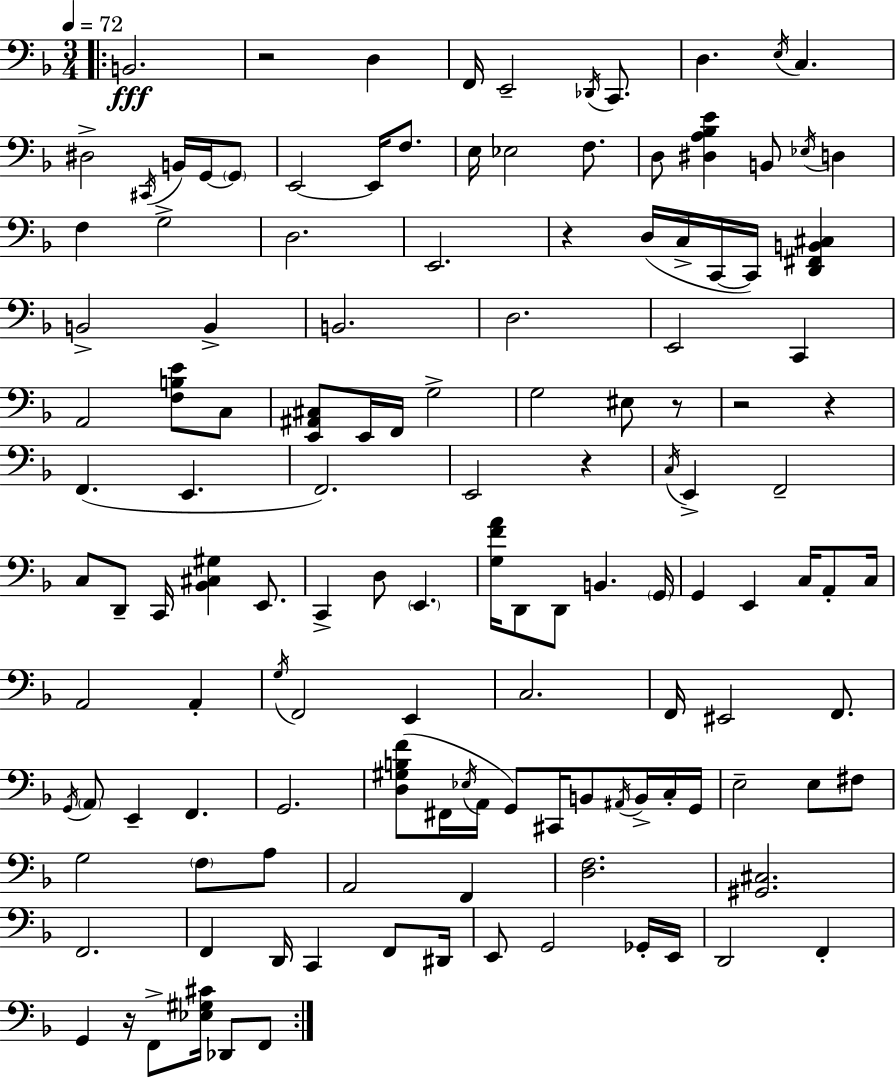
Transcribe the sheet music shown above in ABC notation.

X:1
T:
M:3/4
L:1/8
Q:1/4=72
K:F clef=bass
|: !fff!=B,,6 | z4 D,2 | F,,/2 !tenuto!E,,4 {/_D,,/2} C,,3/2 | D,3 {/E,/2} C,3 |
!accent!^D,4 {/^C,,/2} =B,,/2 G,,/2- G,, | E,,4- E,,/2 F,3/2 | E,/2 _E,4 F,3/2 | D, [^D,A,B,E]2 =B,, {/_E,/2} =D,2 |
F,2 !accent!G,4 | D,6 | E,,6 | z2 (D,/2 !accent!C,/2 C,,/2- C,,/2) [D,,^F,,=B,,^C,]2 |
!accent!=B,,4 !accent!=B,,2 | =B,,6 | D,6 | E,,4 C,,2 |
A,,4 [F,=B,E] C, | [E,,^A,,^C,] E,,/2 F,,/2 !accent!G,4 | G,4 ^E, z | z4 z2 |
(F,,3 E,,3 | F,,6) | E,,4 z2 | {/C,/2} !accent!E,,2 !tenuto!F,,4 |
C, !tenuto!D,, C,,/2 [B,,^C,^G,]2 E,,3/2 | !accent!C,,2 D, E,,3 | [G,FA]/2 D,, D,, =B,,3 G,,/2 | G,,2 E,,2 C,/2 .A,, C,/2 |
A,,4 .A,,2 | {/G,/2} F,,4 E,,2 | C,6 | F,,/2 ^E,,4 F,,3/2 |
{/G,,/2} A,, !tenuto!E,,2 F,,3 | G,,6 | ([D,^G,=B,F] ^F,,/2 {/_E,/2} A,,/2 =G,,) ^C,,/2 =B,, {/^A,,/2} !accent!=B,,/2 .=C,/2 =G,,/2 | !tenuto!E,4 E, ^F, |
G,4 F, A, | A,,4 F,,2 | [D,F,]6 | [^G,,^C,]6 |
F,,6 | F,,2 D,,/2 C,,2 F,, ^D,,/2 | E,, G,,4 ._G,,/2 E,,/2 | D,,4 .F,,2 |
G,,2 z/2 !accent!F,, [_E,^G,^C]/2 _D,, F,, :|